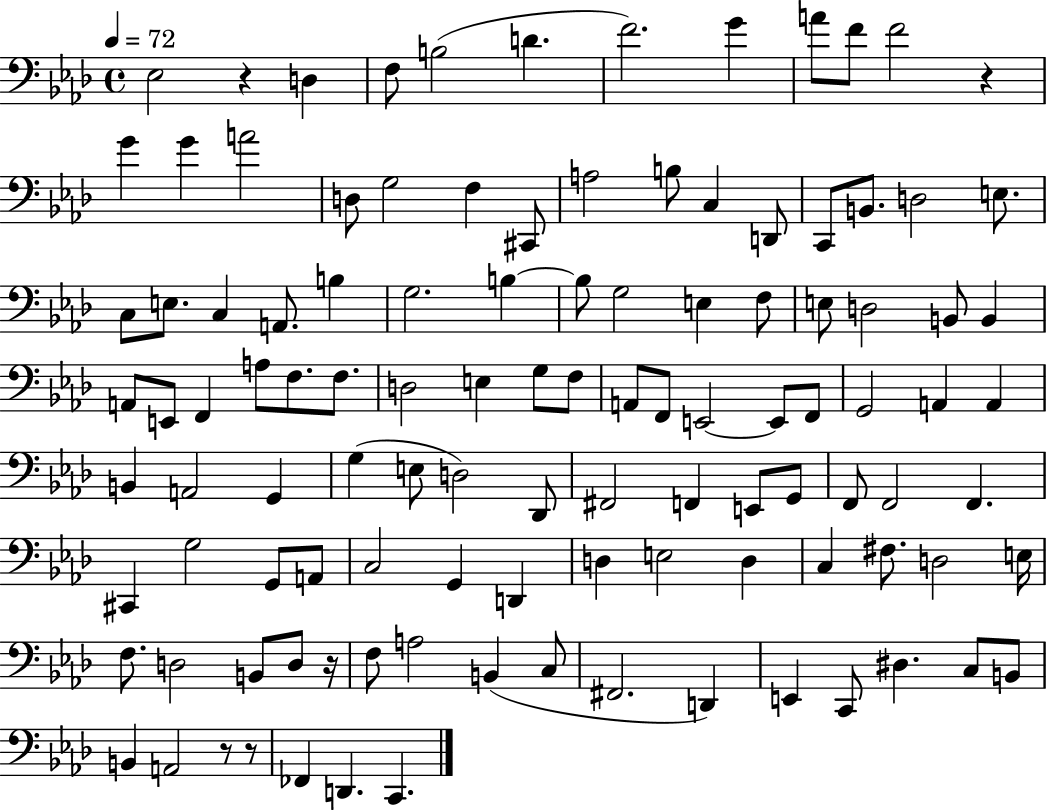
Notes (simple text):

Eb3/h R/q D3/q F3/e B3/h D4/q. F4/h. G4/q A4/e F4/e F4/h R/q G4/q G4/q A4/h D3/e G3/h F3/q C#2/e A3/h B3/e C3/q D2/e C2/e B2/e. D3/h E3/e. C3/e E3/e. C3/q A2/e. B3/q G3/h. B3/q B3/e G3/h E3/q F3/e E3/e D3/h B2/e B2/q A2/e E2/e F2/q A3/e F3/e. F3/e. D3/h E3/q G3/e F3/e A2/e F2/e E2/h E2/e F2/e G2/h A2/q A2/q B2/q A2/h G2/q G3/q E3/e D3/h Db2/e F#2/h F2/q E2/e G2/e F2/e F2/h F2/q. C#2/q G3/h G2/e A2/e C3/h G2/q D2/q D3/q E3/h D3/q C3/q F#3/e. D3/h E3/s F3/e. D3/h B2/e D3/e R/s F3/e A3/h B2/q C3/e F#2/h. D2/q E2/q C2/e D#3/q. C3/e B2/e B2/q A2/h R/e R/e Fb2/q D2/q. C2/q.